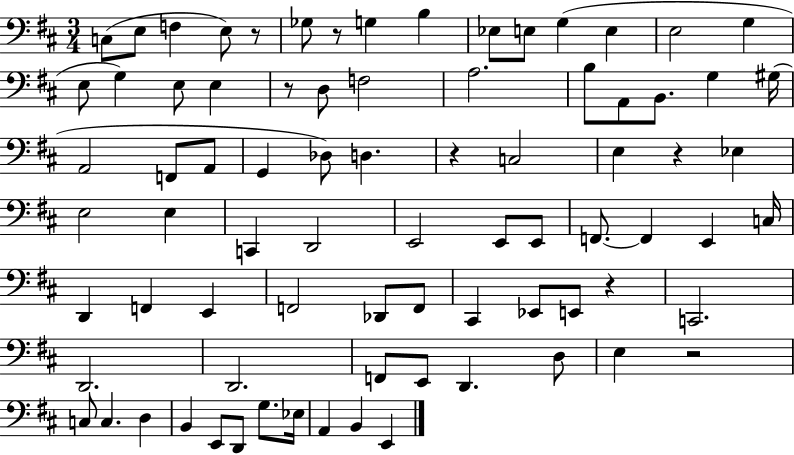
C3/e E3/e F3/q E3/e R/e Gb3/e R/e G3/q B3/q Eb3/e E3/e G3/q E3/q E3/h G3/q E3/e G3/q E3/e E3/q R/e D3/e F3/h A3/h. B3/e A2/e B2/e. G3/q G#3/s A2/h F2/e A2/e G2/q Db3/e D3/q. R/q C3/h E3/q R/q Eb3/q E3/h E3/q C2/q D2/h E2/h E2/e E2/e F2/e. F2/q E2/q C3/s D2/q F2/q E2/q F2/h Db2/e F2/e C#2/q Eb2/e E2/e R/q C2/h. D2/h. D2/h. F2/e E2/e D2/q. D3/e E3/q R/h C3/e C3/q. D3/q B2/q E2/e D2/e G3/e. Eb3/s A2/q B2/q E2/q